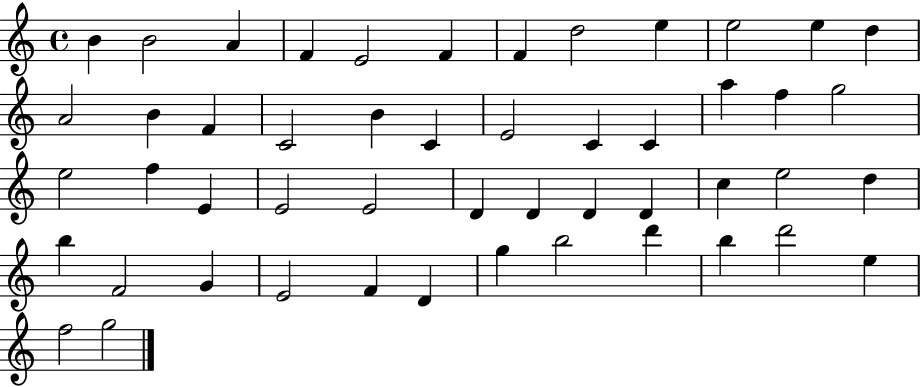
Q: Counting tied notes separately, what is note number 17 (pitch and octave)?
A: B4